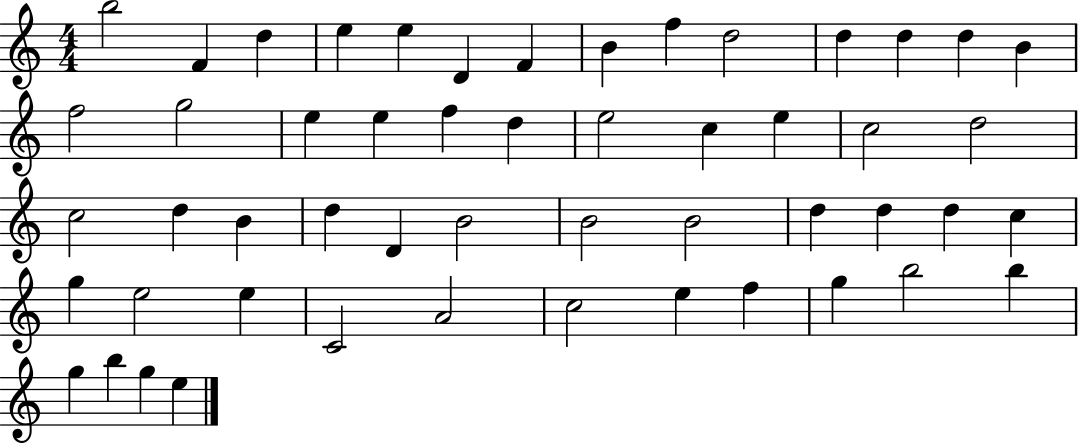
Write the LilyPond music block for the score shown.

{
  \clef treble
  \numericTimeSignature
  \time 4/4
  \key c \major
  b''2 f'4 d''4 | e''4 e''4 d'4 f'4 | b'4 f''4 d''2 | d''4 d''4 d''4 b'4 | \break f''2 g''2 | e''4 e''4 f''4 d''4 | e''2 c''4 e''4 | c''2 d''2 | \break c''2 d''4 b'4 | d''4 d'4 b'2 | b'2 b'2 | d''4 d''4 d''4 c''4 | \break g''4 e''2 e''4 | c'2 a'2 | c''2 e''4 f''4 | g''4 b''2 b''4 | \break g''4 b''4 g''4 e''4 | \bar "|."
}